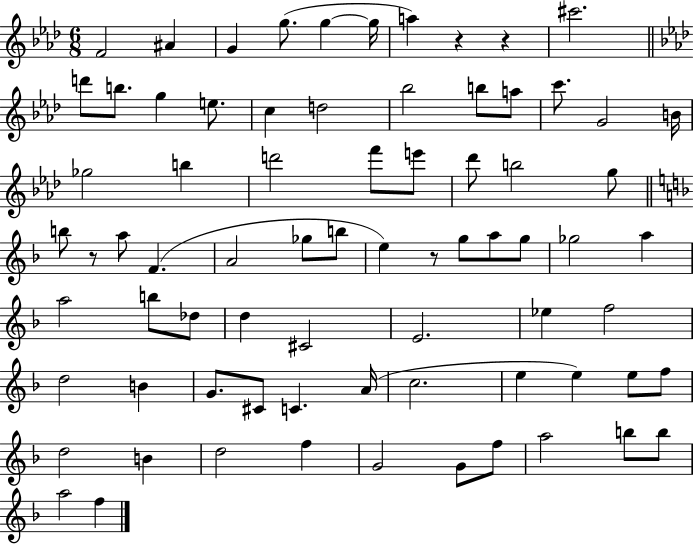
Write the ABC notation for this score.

X:1
T:
M:6/8
L:1/8
K:Ab
F4 ^A2 | G2 (g3/2 g2- g/2 | =a2) z2 z2 | ^c'6 ||
K:Ab
=d' =b3/2 g2 =e3/2 | c2 =d4 | b4 =b =a | c'3/2 G4 =B/2 |
_g4 =b2 | =d'4 f' =e' | d' =b4 g ||
K:Dm
=b z a (F3 | A4 _g =b | e2) z g a g | _g4 a2 |
a4 =b _d | d2 ^C4 | E6 | _e2 f4 |
d4 =B2 | G3/2 ^C =C3 (A/2 | c6 | e2 e2) e f |
d4 =B2 | d4 f2 | G4 G f | a4 =b =b |
a4 f2 |]